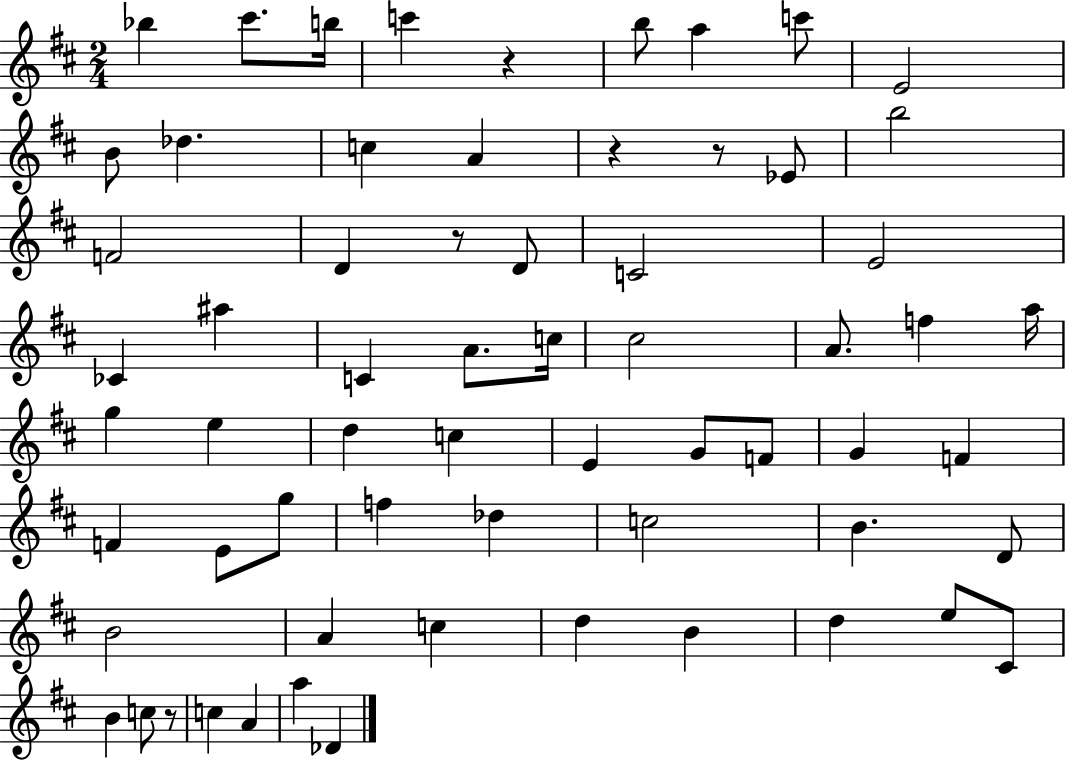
Bb5/q C#6/e. B5/s C6/q R/q B5/e A5/q C6/e E4/h B4/e Db5/q. C5/q A4/q R/q R/e Eb4/e B5/h F4/h D4/q R/e D4/e C4/h E4/h Cb4/q A#5/q C4/q A4/e. C5/s C#5/h A4/e. F5/q A5/s G5/q E5/q D5/q C5/q E4/q G4/e F4/e G4/q F4/q F4/q E4/e G5/e F5/q Db5/q C5/h B4/q. D4/e B4/h A4/q C5/q D5/q B4/q D5/q E5/e C#4/e B4/q C5/e R/e C5/q A4/q A5/q Db4/q